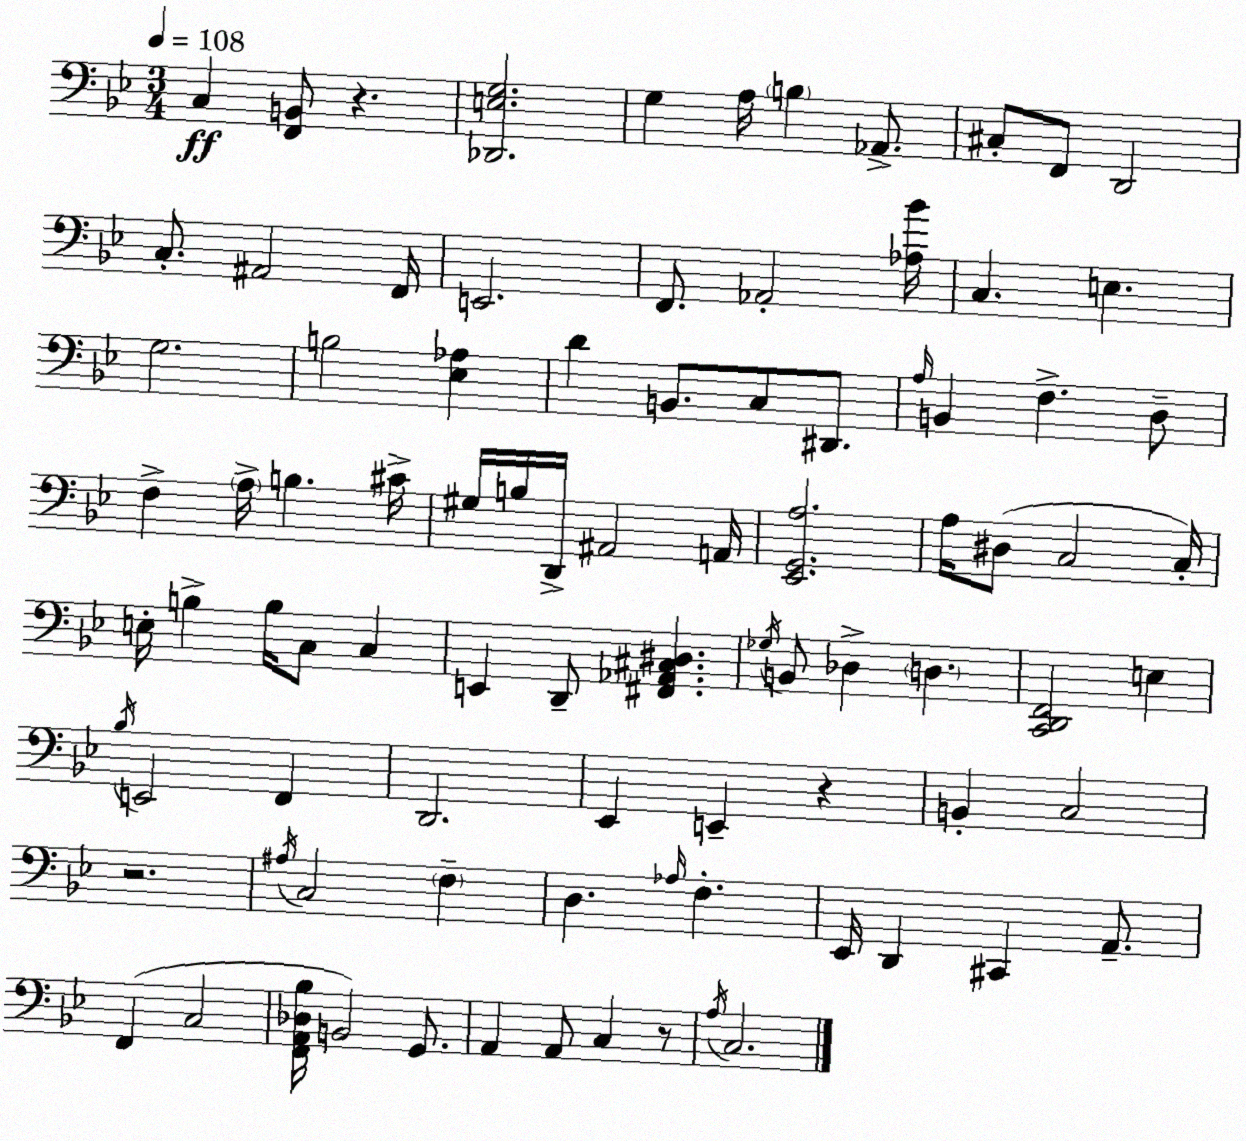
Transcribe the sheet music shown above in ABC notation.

X:1
T:
M:3/4
L:1/8
Q:1/4=108
K:Gm clef=bass
!ff!C,2 [F,,=B,,] z3 | [_D,,=E,G,]6 | G,2 A,/2 =B,2 !accent!_A,,3/2 | .^C, F,, D,,4 |
.C,3/2 ^A,,4 F,,/2 | =E,,6 | F,,3/2 ._A,,4 [_A,B]/2 | C,3 =E,3 |
G,6 | =B,4 [E,_A,]2 | D2 =B,,3/2 C, ^D,,3/2 | {A,/2} =B,,2 !accent!F,3 !tenuto!D, |
!accent!F,2 !accent!A,/2 =B,3 !accent!^C/2 | ^G,/2 =B,/2 !accent!D,,/2 ^A,,4 =A,,/2 | [E,,G,,A,]6 | A,/2 (^D, C,4 .C,/2) |
.=E,/2 !accent!=B,2 =B,/2 C, C,2 | =E,,2 !tenuto!D,, [^F,,_A,,^C,^D,]3 | {/_G,/2} =B,, !accent!_D,2 =D,3 | [C,,D,,F,,]4 =E,2 |
{/B,/2} =E,,4 F,,2 | D,,6 | E,,2 !tenuto!=E,,2 z2 | .=B,,2 C,4 |
z6 | {/^A,/2} C,4 !tenuto!F,2 | D,3 {_A,/2} .F,3 | E,,/2 D,,2 ^C,,2 !tenuto!A,,3/2 |
(F,,2 C,4 | [F,,A,,_D,B,]/2 =B,,4) G,,3/2 | A,,2 A,, C,2 z | {/A,/2} C,6 |]